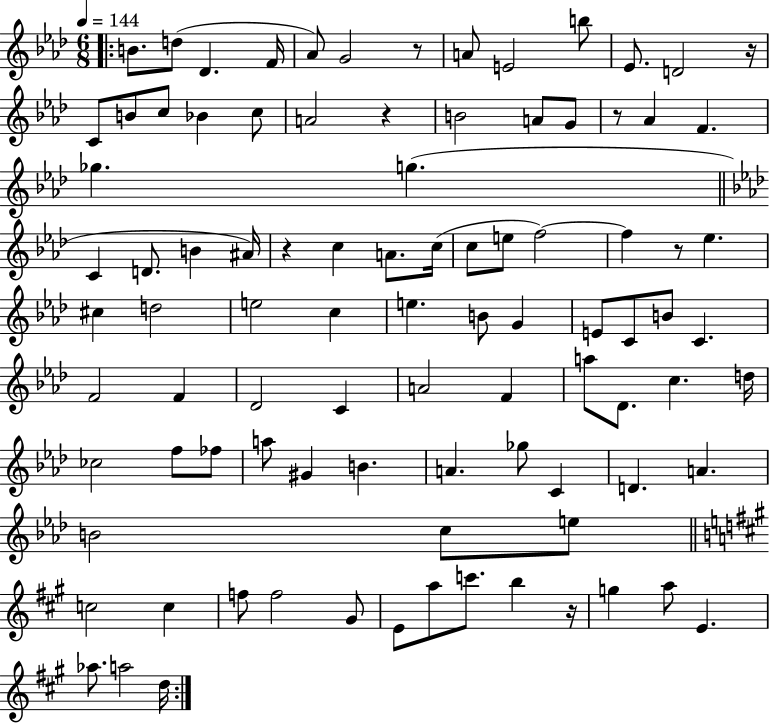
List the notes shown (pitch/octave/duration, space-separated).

B4/e. D5/e Db4/q. F4/s Ab4/e G4/h R/e A4/e E4/h B5/e Eb4/e. D4/h R/s C4/e B4/e C5/e Bb4/q C5/e A4/h R/q B4/h A4/e G4/e R/e Ab4/q F4/q. Gb5/q. G5/q. C4/q D4/e. B4/q A#4/s R/q C5/q A4/e. C5/s C5/e E5/e F5/h F5/q R/e Eb5/q. C#5/q D5/h E5/h C5/q E5/q. B4/e G4/q E4/e C4/e B4/e C4/q. F4/h F4/q Db4/h C4/q A4/h F4/q A5/e Db4/e. C5/q. D5/s Cb5/h F5/e Fb5/e A5/e G#4/q B4/q. A4/q. Gb5/e C4/q D4/q. A4/q. B4/h C5/e E5/e C5/h C5/q F5/e F5/h G#4/e E4/e A5/e C6/e. B5/q R/s G5/q A5/e E4/q. Ab5/e. A5/h D5/s